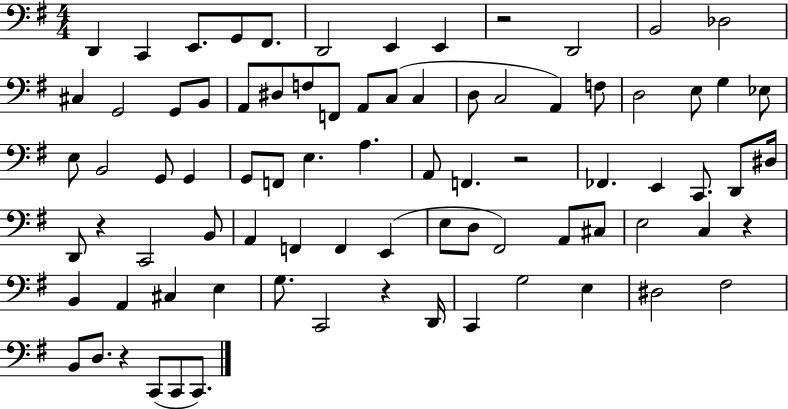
X:1
T:
M:4/4
L:1/8
K:G clef=bass
D,,2 C,,2 E,,3/2 G,, F,,3/2 | D,,4 E,,2 E,,2 | z4 D,,4 | B,,4 _D,4 |
^C,2 G,,4 G,, B,, | A,, ^D, =F, =F,, A,, (C, C,2 | D, C,4 A,,2) =F, | D,4 E, G,2 _E, |
E, B,,4 G,, G,,2 | G,, =F,, E,3 A,3 | A,, =F,,3 z4 | _F,,3 E,,2 C,,3/2 D,, ^D,/2 |
D,, z2 C,,4 B,, | A,,2 =F,,2 =F,,2 (E,,2 | E, D, F,,4) A,, ^C, | E,4 C,2 z2 |
B,,2 A,,2 ^C,2 E,2 | G,3/2 C,,4 z2 D,,/2 | C,,2 G,4 E,2 | ^D,4 F,4 |
B,, D,3/2 z2 (C,, C,, C,,3/2) |]